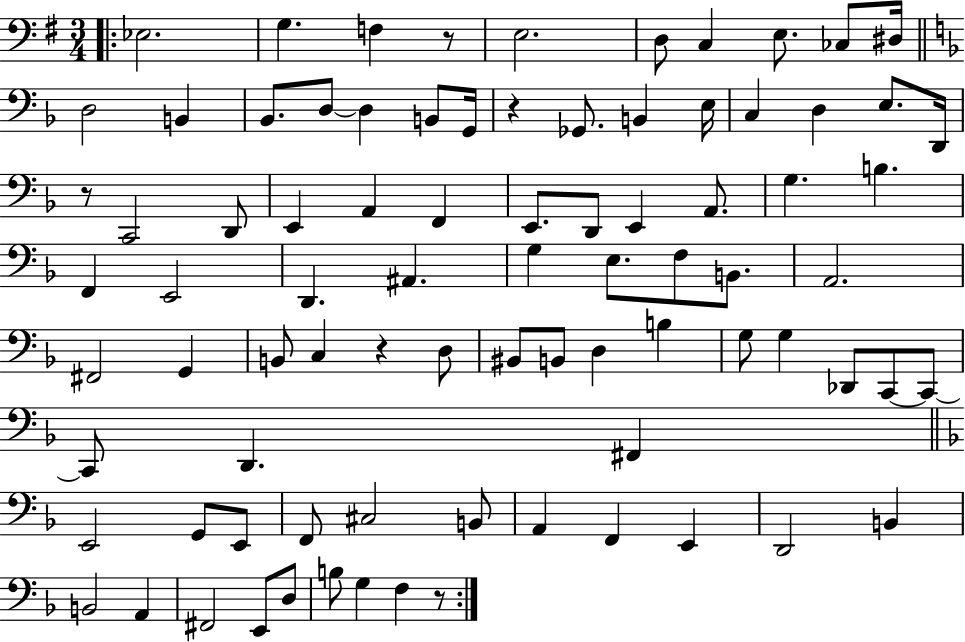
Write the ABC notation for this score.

X:1
T:
M:3/4
L:1/8
K:G clef=bass
|: _E,6 | G,3 =F,2 z | E,6 | D, C,2 E,3/2 _C, ^D,/2 ||
K:F clef=bass
D,4 =B,,2 | B,,3/2 D,- D,2 =B,, G,,/2 | z2 _G,,3/2 =B,,2 E,/2 | C,2 D,2 E,3/2 D,,/2 |
z C,,4 D,, | E,,2 A,,2 F,,2 | E,,3/2 D,, E,,2 A,,3/2 | G,3 =B,3 |
F,,2 E,,4 | D,,3 ^A,,3 | G,2 E,3/2 F, =B,,3/2 | A,,6 |
^F,,4 G,,2 | =B,, C,2 z2 D, | ^B,, =B,, D,2 =B,2 | G, G,2 _D,, C,,- C,,- |
C,, D,,3 ^F,,2 ||
K:F clef=bass
E,,4 G,, E,, | F,, ^C,4 =B,, | A,,2 F,,2 E,,2 | D,,4 =B,,2 |
=B,,4 A,,2 | ^F,,4 E,, D, | =B, G,2 F,2 z :|